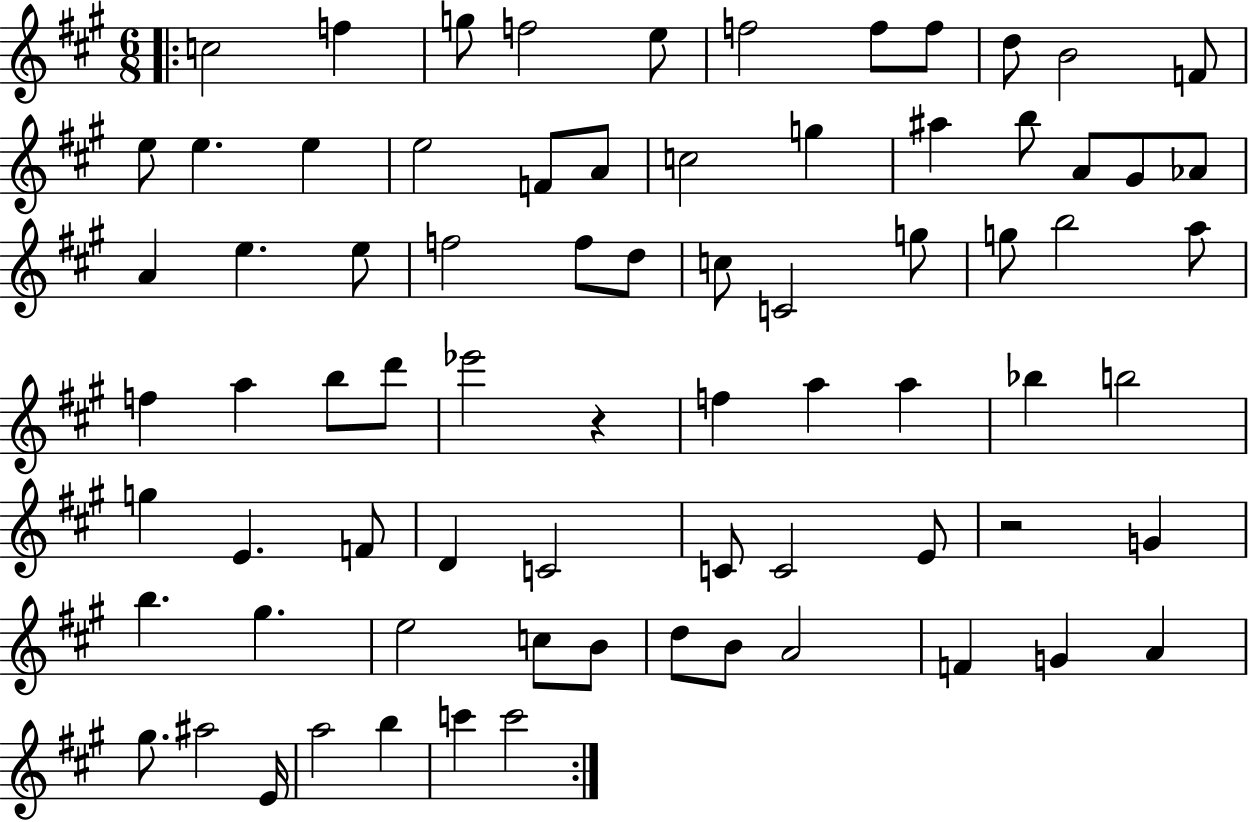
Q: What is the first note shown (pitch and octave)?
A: C5